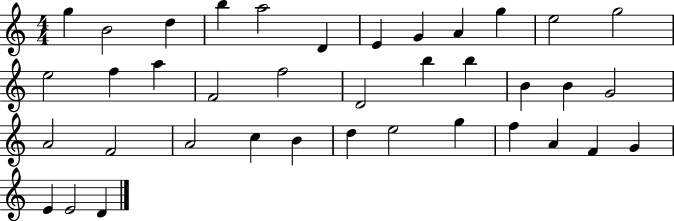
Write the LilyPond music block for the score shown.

{
  \clef treble
  \numericTimeSignature
  \time 4/4
  \key c \major
  g''4 b'2 d''4 | b''4 a''2 d'4 | e'4 g'4 a'4 g''4 | e''2 g''2 | \break e''2 f''4 a''4 | f'2 f''2 | d'2 b''4 b''4 | b'4 b'4 g'2 | \break a'2 f'2 | a'2 c''4 b'4 | d''4 e''2 g''4 | f''4 a'4 f'4 g'4 | \break e'4 e'2 d'4 | \bar "|."
}